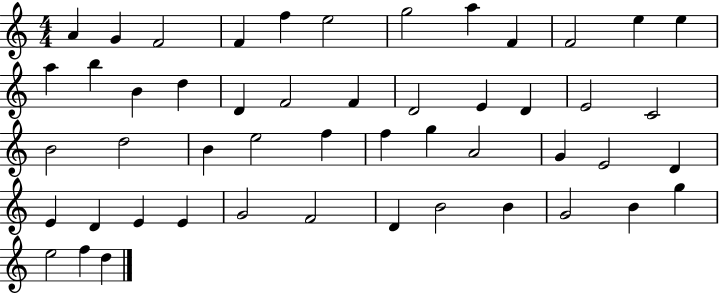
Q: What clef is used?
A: treble